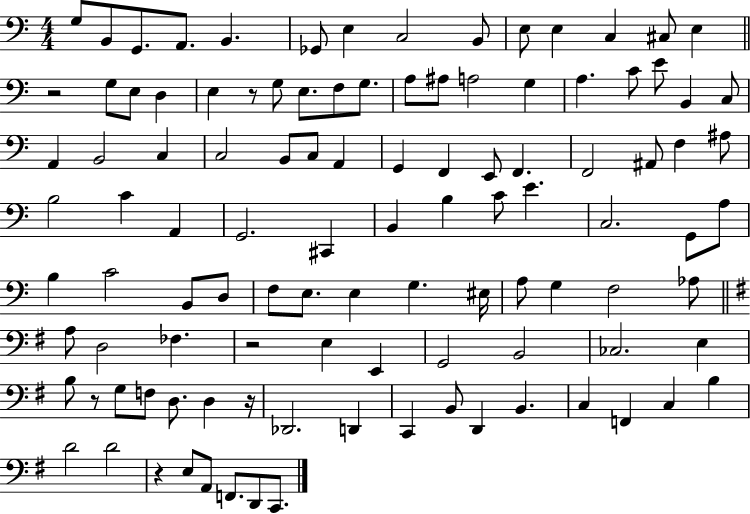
X:1
T:
M:4/4
L:1/8
K:C clef=bass
G, B,, G,,3/2 A,,3/2 B,,3 | _G,, E,2 C,4 B,, | E, E,2 C,2 ^C, E,2 ||
K:C clef=bass
z4 G, E, D,2 | E,2 z G, E,3/2 F, G,3/2 | A, ^A, =A,4 G,2 | A,3 C E B,,2 C, |
A,,2 B,,4 C,2 | C,4 B,, C, A,,2 | G,,2 F,,2 E,, F,,3 | F,,4 ^A,, F,2 ^A, |
B,4 C2 A,,2 | G,,6 ^C,,2 | B,,2 B,2 C E3 | C,6 G,, A, |
B,2 C4 B,, D, | F, E,3/2 E,2 G,3 ^E,/2 | A, G,2 F,4 _A, ||
K:G clef=bass
A, D,4 _F,3 | z4 E,2 E,,2 | G,,4 B,,4 | _C,6 E,2 |
B, z G, =F, D,3/2 D,2 z/2 | _D,,6 =D,,2 | C,,2 B,, D,,2 B,,3 | C,2 =F,,2 C,2 B,2 |
D4 D4 | z2 E, A,, =F,,3/2 D,, C,,3/2 |]